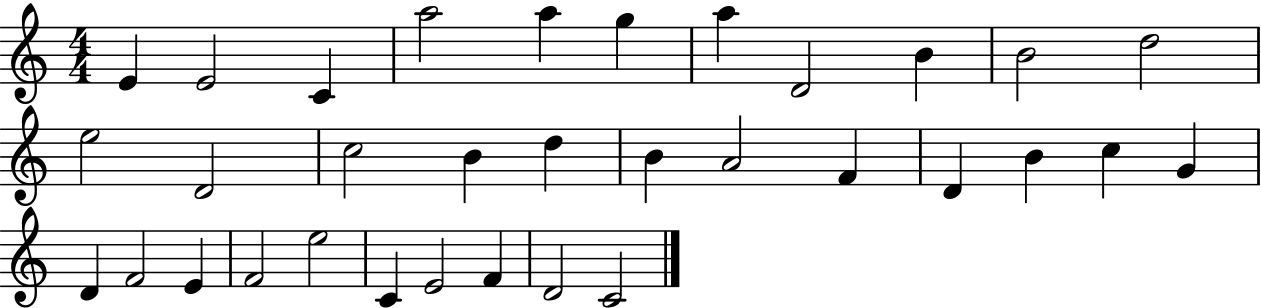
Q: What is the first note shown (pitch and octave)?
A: E4